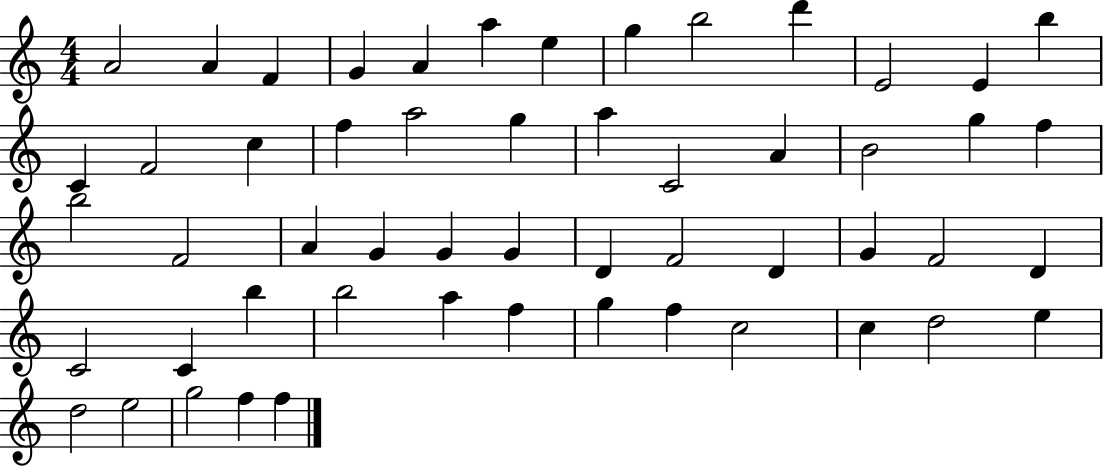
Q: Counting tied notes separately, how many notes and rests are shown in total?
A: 54